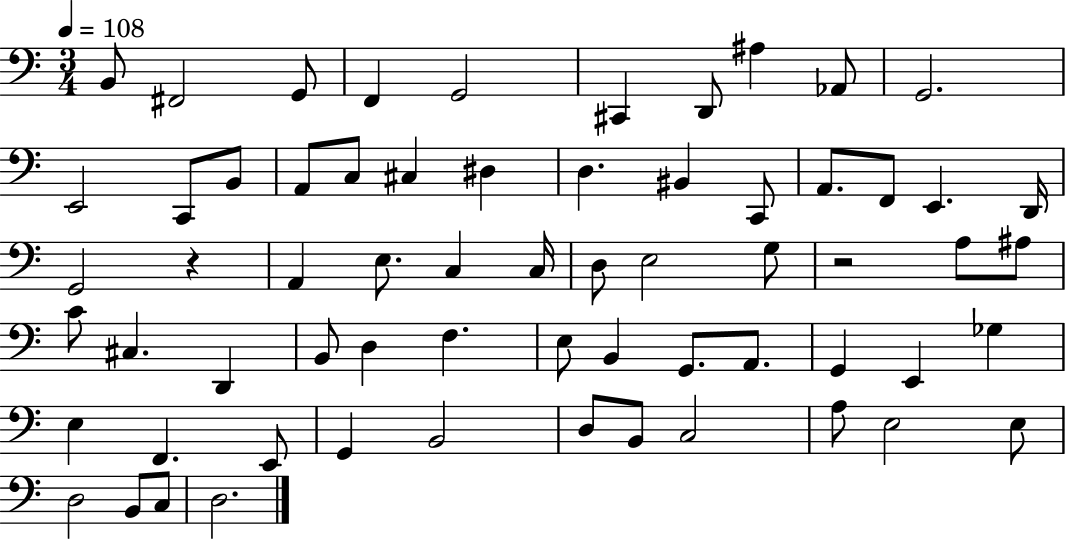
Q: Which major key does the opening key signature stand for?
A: C major